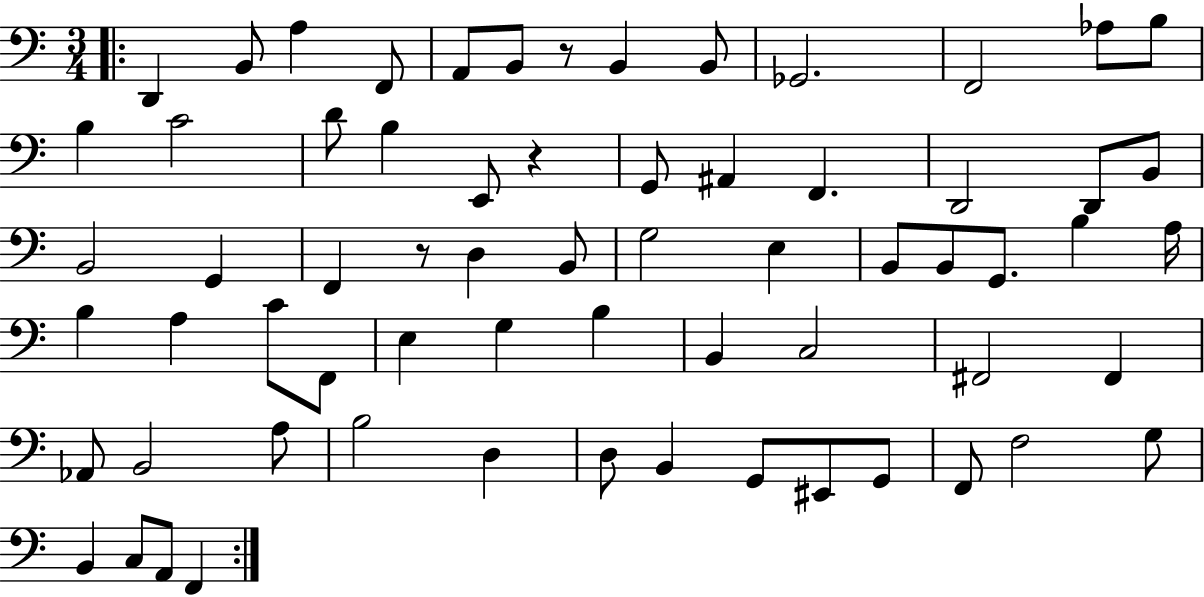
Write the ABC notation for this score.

X:1
T:
M:3/4
L:1/8
K:C clef=bass
|: D,,2 B,, A,2 F,, | A,, B,, z B,,2 B,, | _G,,6 | F,,4 _A, B, |
B,2 C4 | D B,2 E,, z2 | G,, ^A,,2 F,,3 | D,,4 D,, B,, |
B,,4 G,,2 | F,,2 z D,2 B,, | G,4 E,2 | B,, B,, G,,3/2 B,2 A,/2 |
B,2 A,2 C F,, | E,2 G,2 B,2 | B,,2 C,4 | ^F,,4 ^F,,2 |
_A,, B,,4 =A, | B,4 D,2 | D, B,,2 G,, ^E,, G,, | F,, F,4 G, |
B,,2 C, A,, F,,2 :|